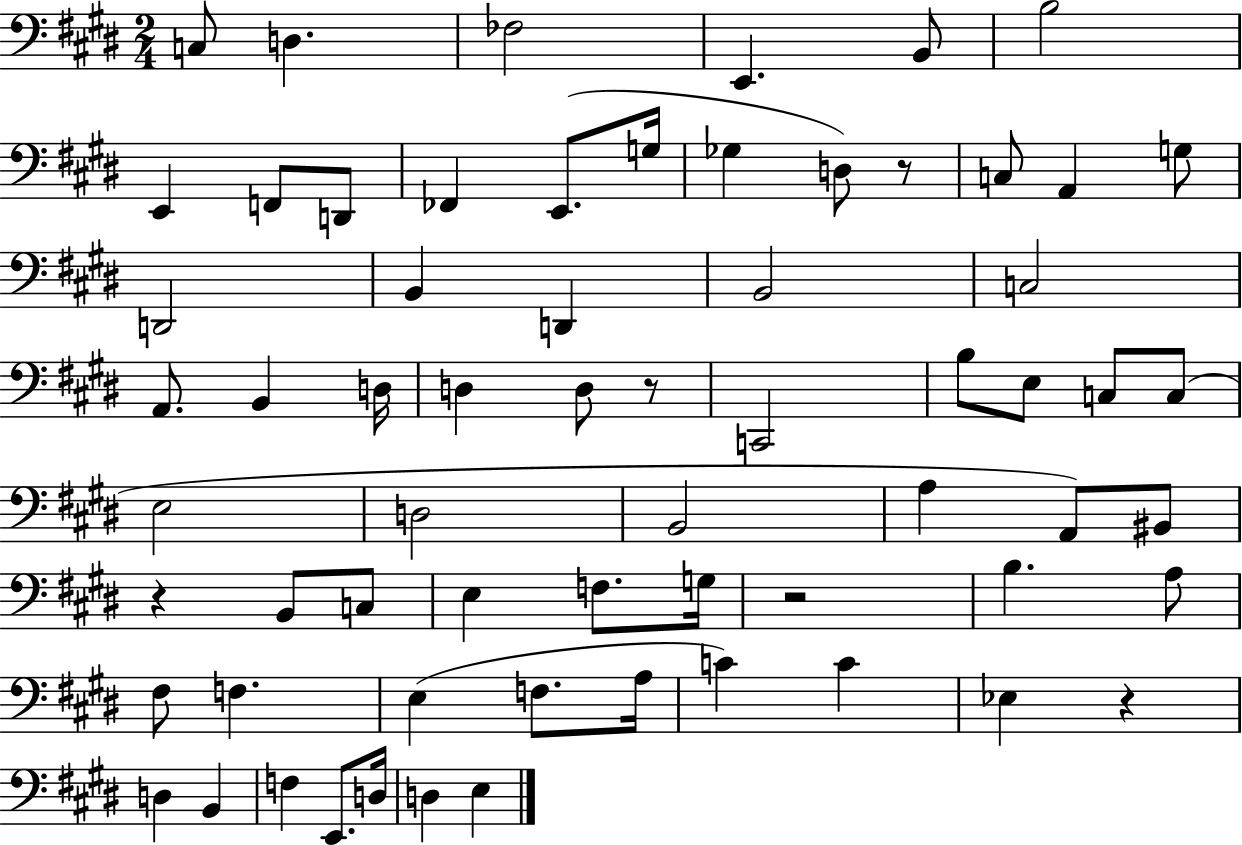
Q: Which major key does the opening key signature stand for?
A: E major